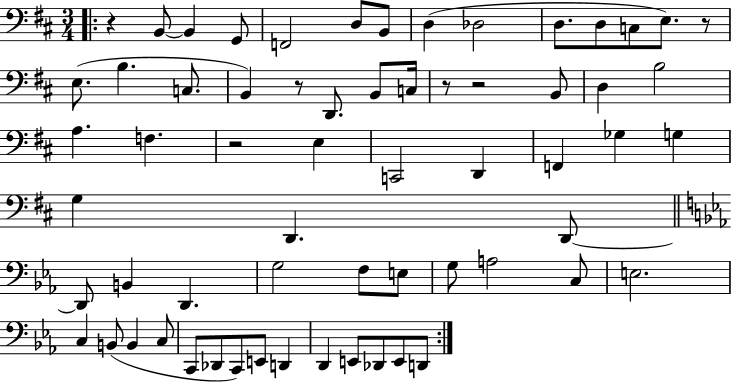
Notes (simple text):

R/q B2/e B2/q G2/e F2/h D3/e B2/e D3/q Db3/h D3/e. D3/e C3/e E3/e. R/e E3/e. B3/q. C3/e. B2/q R/e D2/e. B2/e C3/s R/e R/h B2/e D3/q B3/h A3/q. F3/q. R/h E3/q C2/h D2/q F2/q Gb3/q G3/q G3/q D2/q. D2/e D2/e B2/q D2/q. G3/h F3/e E3/e G3/e A3/h C3/e E3/h. C3/q B2/e B2/q C3/e C2/e Db2/e C2/e E2/e D2/q D2/q E2/e Db2/e E2/e D2/e